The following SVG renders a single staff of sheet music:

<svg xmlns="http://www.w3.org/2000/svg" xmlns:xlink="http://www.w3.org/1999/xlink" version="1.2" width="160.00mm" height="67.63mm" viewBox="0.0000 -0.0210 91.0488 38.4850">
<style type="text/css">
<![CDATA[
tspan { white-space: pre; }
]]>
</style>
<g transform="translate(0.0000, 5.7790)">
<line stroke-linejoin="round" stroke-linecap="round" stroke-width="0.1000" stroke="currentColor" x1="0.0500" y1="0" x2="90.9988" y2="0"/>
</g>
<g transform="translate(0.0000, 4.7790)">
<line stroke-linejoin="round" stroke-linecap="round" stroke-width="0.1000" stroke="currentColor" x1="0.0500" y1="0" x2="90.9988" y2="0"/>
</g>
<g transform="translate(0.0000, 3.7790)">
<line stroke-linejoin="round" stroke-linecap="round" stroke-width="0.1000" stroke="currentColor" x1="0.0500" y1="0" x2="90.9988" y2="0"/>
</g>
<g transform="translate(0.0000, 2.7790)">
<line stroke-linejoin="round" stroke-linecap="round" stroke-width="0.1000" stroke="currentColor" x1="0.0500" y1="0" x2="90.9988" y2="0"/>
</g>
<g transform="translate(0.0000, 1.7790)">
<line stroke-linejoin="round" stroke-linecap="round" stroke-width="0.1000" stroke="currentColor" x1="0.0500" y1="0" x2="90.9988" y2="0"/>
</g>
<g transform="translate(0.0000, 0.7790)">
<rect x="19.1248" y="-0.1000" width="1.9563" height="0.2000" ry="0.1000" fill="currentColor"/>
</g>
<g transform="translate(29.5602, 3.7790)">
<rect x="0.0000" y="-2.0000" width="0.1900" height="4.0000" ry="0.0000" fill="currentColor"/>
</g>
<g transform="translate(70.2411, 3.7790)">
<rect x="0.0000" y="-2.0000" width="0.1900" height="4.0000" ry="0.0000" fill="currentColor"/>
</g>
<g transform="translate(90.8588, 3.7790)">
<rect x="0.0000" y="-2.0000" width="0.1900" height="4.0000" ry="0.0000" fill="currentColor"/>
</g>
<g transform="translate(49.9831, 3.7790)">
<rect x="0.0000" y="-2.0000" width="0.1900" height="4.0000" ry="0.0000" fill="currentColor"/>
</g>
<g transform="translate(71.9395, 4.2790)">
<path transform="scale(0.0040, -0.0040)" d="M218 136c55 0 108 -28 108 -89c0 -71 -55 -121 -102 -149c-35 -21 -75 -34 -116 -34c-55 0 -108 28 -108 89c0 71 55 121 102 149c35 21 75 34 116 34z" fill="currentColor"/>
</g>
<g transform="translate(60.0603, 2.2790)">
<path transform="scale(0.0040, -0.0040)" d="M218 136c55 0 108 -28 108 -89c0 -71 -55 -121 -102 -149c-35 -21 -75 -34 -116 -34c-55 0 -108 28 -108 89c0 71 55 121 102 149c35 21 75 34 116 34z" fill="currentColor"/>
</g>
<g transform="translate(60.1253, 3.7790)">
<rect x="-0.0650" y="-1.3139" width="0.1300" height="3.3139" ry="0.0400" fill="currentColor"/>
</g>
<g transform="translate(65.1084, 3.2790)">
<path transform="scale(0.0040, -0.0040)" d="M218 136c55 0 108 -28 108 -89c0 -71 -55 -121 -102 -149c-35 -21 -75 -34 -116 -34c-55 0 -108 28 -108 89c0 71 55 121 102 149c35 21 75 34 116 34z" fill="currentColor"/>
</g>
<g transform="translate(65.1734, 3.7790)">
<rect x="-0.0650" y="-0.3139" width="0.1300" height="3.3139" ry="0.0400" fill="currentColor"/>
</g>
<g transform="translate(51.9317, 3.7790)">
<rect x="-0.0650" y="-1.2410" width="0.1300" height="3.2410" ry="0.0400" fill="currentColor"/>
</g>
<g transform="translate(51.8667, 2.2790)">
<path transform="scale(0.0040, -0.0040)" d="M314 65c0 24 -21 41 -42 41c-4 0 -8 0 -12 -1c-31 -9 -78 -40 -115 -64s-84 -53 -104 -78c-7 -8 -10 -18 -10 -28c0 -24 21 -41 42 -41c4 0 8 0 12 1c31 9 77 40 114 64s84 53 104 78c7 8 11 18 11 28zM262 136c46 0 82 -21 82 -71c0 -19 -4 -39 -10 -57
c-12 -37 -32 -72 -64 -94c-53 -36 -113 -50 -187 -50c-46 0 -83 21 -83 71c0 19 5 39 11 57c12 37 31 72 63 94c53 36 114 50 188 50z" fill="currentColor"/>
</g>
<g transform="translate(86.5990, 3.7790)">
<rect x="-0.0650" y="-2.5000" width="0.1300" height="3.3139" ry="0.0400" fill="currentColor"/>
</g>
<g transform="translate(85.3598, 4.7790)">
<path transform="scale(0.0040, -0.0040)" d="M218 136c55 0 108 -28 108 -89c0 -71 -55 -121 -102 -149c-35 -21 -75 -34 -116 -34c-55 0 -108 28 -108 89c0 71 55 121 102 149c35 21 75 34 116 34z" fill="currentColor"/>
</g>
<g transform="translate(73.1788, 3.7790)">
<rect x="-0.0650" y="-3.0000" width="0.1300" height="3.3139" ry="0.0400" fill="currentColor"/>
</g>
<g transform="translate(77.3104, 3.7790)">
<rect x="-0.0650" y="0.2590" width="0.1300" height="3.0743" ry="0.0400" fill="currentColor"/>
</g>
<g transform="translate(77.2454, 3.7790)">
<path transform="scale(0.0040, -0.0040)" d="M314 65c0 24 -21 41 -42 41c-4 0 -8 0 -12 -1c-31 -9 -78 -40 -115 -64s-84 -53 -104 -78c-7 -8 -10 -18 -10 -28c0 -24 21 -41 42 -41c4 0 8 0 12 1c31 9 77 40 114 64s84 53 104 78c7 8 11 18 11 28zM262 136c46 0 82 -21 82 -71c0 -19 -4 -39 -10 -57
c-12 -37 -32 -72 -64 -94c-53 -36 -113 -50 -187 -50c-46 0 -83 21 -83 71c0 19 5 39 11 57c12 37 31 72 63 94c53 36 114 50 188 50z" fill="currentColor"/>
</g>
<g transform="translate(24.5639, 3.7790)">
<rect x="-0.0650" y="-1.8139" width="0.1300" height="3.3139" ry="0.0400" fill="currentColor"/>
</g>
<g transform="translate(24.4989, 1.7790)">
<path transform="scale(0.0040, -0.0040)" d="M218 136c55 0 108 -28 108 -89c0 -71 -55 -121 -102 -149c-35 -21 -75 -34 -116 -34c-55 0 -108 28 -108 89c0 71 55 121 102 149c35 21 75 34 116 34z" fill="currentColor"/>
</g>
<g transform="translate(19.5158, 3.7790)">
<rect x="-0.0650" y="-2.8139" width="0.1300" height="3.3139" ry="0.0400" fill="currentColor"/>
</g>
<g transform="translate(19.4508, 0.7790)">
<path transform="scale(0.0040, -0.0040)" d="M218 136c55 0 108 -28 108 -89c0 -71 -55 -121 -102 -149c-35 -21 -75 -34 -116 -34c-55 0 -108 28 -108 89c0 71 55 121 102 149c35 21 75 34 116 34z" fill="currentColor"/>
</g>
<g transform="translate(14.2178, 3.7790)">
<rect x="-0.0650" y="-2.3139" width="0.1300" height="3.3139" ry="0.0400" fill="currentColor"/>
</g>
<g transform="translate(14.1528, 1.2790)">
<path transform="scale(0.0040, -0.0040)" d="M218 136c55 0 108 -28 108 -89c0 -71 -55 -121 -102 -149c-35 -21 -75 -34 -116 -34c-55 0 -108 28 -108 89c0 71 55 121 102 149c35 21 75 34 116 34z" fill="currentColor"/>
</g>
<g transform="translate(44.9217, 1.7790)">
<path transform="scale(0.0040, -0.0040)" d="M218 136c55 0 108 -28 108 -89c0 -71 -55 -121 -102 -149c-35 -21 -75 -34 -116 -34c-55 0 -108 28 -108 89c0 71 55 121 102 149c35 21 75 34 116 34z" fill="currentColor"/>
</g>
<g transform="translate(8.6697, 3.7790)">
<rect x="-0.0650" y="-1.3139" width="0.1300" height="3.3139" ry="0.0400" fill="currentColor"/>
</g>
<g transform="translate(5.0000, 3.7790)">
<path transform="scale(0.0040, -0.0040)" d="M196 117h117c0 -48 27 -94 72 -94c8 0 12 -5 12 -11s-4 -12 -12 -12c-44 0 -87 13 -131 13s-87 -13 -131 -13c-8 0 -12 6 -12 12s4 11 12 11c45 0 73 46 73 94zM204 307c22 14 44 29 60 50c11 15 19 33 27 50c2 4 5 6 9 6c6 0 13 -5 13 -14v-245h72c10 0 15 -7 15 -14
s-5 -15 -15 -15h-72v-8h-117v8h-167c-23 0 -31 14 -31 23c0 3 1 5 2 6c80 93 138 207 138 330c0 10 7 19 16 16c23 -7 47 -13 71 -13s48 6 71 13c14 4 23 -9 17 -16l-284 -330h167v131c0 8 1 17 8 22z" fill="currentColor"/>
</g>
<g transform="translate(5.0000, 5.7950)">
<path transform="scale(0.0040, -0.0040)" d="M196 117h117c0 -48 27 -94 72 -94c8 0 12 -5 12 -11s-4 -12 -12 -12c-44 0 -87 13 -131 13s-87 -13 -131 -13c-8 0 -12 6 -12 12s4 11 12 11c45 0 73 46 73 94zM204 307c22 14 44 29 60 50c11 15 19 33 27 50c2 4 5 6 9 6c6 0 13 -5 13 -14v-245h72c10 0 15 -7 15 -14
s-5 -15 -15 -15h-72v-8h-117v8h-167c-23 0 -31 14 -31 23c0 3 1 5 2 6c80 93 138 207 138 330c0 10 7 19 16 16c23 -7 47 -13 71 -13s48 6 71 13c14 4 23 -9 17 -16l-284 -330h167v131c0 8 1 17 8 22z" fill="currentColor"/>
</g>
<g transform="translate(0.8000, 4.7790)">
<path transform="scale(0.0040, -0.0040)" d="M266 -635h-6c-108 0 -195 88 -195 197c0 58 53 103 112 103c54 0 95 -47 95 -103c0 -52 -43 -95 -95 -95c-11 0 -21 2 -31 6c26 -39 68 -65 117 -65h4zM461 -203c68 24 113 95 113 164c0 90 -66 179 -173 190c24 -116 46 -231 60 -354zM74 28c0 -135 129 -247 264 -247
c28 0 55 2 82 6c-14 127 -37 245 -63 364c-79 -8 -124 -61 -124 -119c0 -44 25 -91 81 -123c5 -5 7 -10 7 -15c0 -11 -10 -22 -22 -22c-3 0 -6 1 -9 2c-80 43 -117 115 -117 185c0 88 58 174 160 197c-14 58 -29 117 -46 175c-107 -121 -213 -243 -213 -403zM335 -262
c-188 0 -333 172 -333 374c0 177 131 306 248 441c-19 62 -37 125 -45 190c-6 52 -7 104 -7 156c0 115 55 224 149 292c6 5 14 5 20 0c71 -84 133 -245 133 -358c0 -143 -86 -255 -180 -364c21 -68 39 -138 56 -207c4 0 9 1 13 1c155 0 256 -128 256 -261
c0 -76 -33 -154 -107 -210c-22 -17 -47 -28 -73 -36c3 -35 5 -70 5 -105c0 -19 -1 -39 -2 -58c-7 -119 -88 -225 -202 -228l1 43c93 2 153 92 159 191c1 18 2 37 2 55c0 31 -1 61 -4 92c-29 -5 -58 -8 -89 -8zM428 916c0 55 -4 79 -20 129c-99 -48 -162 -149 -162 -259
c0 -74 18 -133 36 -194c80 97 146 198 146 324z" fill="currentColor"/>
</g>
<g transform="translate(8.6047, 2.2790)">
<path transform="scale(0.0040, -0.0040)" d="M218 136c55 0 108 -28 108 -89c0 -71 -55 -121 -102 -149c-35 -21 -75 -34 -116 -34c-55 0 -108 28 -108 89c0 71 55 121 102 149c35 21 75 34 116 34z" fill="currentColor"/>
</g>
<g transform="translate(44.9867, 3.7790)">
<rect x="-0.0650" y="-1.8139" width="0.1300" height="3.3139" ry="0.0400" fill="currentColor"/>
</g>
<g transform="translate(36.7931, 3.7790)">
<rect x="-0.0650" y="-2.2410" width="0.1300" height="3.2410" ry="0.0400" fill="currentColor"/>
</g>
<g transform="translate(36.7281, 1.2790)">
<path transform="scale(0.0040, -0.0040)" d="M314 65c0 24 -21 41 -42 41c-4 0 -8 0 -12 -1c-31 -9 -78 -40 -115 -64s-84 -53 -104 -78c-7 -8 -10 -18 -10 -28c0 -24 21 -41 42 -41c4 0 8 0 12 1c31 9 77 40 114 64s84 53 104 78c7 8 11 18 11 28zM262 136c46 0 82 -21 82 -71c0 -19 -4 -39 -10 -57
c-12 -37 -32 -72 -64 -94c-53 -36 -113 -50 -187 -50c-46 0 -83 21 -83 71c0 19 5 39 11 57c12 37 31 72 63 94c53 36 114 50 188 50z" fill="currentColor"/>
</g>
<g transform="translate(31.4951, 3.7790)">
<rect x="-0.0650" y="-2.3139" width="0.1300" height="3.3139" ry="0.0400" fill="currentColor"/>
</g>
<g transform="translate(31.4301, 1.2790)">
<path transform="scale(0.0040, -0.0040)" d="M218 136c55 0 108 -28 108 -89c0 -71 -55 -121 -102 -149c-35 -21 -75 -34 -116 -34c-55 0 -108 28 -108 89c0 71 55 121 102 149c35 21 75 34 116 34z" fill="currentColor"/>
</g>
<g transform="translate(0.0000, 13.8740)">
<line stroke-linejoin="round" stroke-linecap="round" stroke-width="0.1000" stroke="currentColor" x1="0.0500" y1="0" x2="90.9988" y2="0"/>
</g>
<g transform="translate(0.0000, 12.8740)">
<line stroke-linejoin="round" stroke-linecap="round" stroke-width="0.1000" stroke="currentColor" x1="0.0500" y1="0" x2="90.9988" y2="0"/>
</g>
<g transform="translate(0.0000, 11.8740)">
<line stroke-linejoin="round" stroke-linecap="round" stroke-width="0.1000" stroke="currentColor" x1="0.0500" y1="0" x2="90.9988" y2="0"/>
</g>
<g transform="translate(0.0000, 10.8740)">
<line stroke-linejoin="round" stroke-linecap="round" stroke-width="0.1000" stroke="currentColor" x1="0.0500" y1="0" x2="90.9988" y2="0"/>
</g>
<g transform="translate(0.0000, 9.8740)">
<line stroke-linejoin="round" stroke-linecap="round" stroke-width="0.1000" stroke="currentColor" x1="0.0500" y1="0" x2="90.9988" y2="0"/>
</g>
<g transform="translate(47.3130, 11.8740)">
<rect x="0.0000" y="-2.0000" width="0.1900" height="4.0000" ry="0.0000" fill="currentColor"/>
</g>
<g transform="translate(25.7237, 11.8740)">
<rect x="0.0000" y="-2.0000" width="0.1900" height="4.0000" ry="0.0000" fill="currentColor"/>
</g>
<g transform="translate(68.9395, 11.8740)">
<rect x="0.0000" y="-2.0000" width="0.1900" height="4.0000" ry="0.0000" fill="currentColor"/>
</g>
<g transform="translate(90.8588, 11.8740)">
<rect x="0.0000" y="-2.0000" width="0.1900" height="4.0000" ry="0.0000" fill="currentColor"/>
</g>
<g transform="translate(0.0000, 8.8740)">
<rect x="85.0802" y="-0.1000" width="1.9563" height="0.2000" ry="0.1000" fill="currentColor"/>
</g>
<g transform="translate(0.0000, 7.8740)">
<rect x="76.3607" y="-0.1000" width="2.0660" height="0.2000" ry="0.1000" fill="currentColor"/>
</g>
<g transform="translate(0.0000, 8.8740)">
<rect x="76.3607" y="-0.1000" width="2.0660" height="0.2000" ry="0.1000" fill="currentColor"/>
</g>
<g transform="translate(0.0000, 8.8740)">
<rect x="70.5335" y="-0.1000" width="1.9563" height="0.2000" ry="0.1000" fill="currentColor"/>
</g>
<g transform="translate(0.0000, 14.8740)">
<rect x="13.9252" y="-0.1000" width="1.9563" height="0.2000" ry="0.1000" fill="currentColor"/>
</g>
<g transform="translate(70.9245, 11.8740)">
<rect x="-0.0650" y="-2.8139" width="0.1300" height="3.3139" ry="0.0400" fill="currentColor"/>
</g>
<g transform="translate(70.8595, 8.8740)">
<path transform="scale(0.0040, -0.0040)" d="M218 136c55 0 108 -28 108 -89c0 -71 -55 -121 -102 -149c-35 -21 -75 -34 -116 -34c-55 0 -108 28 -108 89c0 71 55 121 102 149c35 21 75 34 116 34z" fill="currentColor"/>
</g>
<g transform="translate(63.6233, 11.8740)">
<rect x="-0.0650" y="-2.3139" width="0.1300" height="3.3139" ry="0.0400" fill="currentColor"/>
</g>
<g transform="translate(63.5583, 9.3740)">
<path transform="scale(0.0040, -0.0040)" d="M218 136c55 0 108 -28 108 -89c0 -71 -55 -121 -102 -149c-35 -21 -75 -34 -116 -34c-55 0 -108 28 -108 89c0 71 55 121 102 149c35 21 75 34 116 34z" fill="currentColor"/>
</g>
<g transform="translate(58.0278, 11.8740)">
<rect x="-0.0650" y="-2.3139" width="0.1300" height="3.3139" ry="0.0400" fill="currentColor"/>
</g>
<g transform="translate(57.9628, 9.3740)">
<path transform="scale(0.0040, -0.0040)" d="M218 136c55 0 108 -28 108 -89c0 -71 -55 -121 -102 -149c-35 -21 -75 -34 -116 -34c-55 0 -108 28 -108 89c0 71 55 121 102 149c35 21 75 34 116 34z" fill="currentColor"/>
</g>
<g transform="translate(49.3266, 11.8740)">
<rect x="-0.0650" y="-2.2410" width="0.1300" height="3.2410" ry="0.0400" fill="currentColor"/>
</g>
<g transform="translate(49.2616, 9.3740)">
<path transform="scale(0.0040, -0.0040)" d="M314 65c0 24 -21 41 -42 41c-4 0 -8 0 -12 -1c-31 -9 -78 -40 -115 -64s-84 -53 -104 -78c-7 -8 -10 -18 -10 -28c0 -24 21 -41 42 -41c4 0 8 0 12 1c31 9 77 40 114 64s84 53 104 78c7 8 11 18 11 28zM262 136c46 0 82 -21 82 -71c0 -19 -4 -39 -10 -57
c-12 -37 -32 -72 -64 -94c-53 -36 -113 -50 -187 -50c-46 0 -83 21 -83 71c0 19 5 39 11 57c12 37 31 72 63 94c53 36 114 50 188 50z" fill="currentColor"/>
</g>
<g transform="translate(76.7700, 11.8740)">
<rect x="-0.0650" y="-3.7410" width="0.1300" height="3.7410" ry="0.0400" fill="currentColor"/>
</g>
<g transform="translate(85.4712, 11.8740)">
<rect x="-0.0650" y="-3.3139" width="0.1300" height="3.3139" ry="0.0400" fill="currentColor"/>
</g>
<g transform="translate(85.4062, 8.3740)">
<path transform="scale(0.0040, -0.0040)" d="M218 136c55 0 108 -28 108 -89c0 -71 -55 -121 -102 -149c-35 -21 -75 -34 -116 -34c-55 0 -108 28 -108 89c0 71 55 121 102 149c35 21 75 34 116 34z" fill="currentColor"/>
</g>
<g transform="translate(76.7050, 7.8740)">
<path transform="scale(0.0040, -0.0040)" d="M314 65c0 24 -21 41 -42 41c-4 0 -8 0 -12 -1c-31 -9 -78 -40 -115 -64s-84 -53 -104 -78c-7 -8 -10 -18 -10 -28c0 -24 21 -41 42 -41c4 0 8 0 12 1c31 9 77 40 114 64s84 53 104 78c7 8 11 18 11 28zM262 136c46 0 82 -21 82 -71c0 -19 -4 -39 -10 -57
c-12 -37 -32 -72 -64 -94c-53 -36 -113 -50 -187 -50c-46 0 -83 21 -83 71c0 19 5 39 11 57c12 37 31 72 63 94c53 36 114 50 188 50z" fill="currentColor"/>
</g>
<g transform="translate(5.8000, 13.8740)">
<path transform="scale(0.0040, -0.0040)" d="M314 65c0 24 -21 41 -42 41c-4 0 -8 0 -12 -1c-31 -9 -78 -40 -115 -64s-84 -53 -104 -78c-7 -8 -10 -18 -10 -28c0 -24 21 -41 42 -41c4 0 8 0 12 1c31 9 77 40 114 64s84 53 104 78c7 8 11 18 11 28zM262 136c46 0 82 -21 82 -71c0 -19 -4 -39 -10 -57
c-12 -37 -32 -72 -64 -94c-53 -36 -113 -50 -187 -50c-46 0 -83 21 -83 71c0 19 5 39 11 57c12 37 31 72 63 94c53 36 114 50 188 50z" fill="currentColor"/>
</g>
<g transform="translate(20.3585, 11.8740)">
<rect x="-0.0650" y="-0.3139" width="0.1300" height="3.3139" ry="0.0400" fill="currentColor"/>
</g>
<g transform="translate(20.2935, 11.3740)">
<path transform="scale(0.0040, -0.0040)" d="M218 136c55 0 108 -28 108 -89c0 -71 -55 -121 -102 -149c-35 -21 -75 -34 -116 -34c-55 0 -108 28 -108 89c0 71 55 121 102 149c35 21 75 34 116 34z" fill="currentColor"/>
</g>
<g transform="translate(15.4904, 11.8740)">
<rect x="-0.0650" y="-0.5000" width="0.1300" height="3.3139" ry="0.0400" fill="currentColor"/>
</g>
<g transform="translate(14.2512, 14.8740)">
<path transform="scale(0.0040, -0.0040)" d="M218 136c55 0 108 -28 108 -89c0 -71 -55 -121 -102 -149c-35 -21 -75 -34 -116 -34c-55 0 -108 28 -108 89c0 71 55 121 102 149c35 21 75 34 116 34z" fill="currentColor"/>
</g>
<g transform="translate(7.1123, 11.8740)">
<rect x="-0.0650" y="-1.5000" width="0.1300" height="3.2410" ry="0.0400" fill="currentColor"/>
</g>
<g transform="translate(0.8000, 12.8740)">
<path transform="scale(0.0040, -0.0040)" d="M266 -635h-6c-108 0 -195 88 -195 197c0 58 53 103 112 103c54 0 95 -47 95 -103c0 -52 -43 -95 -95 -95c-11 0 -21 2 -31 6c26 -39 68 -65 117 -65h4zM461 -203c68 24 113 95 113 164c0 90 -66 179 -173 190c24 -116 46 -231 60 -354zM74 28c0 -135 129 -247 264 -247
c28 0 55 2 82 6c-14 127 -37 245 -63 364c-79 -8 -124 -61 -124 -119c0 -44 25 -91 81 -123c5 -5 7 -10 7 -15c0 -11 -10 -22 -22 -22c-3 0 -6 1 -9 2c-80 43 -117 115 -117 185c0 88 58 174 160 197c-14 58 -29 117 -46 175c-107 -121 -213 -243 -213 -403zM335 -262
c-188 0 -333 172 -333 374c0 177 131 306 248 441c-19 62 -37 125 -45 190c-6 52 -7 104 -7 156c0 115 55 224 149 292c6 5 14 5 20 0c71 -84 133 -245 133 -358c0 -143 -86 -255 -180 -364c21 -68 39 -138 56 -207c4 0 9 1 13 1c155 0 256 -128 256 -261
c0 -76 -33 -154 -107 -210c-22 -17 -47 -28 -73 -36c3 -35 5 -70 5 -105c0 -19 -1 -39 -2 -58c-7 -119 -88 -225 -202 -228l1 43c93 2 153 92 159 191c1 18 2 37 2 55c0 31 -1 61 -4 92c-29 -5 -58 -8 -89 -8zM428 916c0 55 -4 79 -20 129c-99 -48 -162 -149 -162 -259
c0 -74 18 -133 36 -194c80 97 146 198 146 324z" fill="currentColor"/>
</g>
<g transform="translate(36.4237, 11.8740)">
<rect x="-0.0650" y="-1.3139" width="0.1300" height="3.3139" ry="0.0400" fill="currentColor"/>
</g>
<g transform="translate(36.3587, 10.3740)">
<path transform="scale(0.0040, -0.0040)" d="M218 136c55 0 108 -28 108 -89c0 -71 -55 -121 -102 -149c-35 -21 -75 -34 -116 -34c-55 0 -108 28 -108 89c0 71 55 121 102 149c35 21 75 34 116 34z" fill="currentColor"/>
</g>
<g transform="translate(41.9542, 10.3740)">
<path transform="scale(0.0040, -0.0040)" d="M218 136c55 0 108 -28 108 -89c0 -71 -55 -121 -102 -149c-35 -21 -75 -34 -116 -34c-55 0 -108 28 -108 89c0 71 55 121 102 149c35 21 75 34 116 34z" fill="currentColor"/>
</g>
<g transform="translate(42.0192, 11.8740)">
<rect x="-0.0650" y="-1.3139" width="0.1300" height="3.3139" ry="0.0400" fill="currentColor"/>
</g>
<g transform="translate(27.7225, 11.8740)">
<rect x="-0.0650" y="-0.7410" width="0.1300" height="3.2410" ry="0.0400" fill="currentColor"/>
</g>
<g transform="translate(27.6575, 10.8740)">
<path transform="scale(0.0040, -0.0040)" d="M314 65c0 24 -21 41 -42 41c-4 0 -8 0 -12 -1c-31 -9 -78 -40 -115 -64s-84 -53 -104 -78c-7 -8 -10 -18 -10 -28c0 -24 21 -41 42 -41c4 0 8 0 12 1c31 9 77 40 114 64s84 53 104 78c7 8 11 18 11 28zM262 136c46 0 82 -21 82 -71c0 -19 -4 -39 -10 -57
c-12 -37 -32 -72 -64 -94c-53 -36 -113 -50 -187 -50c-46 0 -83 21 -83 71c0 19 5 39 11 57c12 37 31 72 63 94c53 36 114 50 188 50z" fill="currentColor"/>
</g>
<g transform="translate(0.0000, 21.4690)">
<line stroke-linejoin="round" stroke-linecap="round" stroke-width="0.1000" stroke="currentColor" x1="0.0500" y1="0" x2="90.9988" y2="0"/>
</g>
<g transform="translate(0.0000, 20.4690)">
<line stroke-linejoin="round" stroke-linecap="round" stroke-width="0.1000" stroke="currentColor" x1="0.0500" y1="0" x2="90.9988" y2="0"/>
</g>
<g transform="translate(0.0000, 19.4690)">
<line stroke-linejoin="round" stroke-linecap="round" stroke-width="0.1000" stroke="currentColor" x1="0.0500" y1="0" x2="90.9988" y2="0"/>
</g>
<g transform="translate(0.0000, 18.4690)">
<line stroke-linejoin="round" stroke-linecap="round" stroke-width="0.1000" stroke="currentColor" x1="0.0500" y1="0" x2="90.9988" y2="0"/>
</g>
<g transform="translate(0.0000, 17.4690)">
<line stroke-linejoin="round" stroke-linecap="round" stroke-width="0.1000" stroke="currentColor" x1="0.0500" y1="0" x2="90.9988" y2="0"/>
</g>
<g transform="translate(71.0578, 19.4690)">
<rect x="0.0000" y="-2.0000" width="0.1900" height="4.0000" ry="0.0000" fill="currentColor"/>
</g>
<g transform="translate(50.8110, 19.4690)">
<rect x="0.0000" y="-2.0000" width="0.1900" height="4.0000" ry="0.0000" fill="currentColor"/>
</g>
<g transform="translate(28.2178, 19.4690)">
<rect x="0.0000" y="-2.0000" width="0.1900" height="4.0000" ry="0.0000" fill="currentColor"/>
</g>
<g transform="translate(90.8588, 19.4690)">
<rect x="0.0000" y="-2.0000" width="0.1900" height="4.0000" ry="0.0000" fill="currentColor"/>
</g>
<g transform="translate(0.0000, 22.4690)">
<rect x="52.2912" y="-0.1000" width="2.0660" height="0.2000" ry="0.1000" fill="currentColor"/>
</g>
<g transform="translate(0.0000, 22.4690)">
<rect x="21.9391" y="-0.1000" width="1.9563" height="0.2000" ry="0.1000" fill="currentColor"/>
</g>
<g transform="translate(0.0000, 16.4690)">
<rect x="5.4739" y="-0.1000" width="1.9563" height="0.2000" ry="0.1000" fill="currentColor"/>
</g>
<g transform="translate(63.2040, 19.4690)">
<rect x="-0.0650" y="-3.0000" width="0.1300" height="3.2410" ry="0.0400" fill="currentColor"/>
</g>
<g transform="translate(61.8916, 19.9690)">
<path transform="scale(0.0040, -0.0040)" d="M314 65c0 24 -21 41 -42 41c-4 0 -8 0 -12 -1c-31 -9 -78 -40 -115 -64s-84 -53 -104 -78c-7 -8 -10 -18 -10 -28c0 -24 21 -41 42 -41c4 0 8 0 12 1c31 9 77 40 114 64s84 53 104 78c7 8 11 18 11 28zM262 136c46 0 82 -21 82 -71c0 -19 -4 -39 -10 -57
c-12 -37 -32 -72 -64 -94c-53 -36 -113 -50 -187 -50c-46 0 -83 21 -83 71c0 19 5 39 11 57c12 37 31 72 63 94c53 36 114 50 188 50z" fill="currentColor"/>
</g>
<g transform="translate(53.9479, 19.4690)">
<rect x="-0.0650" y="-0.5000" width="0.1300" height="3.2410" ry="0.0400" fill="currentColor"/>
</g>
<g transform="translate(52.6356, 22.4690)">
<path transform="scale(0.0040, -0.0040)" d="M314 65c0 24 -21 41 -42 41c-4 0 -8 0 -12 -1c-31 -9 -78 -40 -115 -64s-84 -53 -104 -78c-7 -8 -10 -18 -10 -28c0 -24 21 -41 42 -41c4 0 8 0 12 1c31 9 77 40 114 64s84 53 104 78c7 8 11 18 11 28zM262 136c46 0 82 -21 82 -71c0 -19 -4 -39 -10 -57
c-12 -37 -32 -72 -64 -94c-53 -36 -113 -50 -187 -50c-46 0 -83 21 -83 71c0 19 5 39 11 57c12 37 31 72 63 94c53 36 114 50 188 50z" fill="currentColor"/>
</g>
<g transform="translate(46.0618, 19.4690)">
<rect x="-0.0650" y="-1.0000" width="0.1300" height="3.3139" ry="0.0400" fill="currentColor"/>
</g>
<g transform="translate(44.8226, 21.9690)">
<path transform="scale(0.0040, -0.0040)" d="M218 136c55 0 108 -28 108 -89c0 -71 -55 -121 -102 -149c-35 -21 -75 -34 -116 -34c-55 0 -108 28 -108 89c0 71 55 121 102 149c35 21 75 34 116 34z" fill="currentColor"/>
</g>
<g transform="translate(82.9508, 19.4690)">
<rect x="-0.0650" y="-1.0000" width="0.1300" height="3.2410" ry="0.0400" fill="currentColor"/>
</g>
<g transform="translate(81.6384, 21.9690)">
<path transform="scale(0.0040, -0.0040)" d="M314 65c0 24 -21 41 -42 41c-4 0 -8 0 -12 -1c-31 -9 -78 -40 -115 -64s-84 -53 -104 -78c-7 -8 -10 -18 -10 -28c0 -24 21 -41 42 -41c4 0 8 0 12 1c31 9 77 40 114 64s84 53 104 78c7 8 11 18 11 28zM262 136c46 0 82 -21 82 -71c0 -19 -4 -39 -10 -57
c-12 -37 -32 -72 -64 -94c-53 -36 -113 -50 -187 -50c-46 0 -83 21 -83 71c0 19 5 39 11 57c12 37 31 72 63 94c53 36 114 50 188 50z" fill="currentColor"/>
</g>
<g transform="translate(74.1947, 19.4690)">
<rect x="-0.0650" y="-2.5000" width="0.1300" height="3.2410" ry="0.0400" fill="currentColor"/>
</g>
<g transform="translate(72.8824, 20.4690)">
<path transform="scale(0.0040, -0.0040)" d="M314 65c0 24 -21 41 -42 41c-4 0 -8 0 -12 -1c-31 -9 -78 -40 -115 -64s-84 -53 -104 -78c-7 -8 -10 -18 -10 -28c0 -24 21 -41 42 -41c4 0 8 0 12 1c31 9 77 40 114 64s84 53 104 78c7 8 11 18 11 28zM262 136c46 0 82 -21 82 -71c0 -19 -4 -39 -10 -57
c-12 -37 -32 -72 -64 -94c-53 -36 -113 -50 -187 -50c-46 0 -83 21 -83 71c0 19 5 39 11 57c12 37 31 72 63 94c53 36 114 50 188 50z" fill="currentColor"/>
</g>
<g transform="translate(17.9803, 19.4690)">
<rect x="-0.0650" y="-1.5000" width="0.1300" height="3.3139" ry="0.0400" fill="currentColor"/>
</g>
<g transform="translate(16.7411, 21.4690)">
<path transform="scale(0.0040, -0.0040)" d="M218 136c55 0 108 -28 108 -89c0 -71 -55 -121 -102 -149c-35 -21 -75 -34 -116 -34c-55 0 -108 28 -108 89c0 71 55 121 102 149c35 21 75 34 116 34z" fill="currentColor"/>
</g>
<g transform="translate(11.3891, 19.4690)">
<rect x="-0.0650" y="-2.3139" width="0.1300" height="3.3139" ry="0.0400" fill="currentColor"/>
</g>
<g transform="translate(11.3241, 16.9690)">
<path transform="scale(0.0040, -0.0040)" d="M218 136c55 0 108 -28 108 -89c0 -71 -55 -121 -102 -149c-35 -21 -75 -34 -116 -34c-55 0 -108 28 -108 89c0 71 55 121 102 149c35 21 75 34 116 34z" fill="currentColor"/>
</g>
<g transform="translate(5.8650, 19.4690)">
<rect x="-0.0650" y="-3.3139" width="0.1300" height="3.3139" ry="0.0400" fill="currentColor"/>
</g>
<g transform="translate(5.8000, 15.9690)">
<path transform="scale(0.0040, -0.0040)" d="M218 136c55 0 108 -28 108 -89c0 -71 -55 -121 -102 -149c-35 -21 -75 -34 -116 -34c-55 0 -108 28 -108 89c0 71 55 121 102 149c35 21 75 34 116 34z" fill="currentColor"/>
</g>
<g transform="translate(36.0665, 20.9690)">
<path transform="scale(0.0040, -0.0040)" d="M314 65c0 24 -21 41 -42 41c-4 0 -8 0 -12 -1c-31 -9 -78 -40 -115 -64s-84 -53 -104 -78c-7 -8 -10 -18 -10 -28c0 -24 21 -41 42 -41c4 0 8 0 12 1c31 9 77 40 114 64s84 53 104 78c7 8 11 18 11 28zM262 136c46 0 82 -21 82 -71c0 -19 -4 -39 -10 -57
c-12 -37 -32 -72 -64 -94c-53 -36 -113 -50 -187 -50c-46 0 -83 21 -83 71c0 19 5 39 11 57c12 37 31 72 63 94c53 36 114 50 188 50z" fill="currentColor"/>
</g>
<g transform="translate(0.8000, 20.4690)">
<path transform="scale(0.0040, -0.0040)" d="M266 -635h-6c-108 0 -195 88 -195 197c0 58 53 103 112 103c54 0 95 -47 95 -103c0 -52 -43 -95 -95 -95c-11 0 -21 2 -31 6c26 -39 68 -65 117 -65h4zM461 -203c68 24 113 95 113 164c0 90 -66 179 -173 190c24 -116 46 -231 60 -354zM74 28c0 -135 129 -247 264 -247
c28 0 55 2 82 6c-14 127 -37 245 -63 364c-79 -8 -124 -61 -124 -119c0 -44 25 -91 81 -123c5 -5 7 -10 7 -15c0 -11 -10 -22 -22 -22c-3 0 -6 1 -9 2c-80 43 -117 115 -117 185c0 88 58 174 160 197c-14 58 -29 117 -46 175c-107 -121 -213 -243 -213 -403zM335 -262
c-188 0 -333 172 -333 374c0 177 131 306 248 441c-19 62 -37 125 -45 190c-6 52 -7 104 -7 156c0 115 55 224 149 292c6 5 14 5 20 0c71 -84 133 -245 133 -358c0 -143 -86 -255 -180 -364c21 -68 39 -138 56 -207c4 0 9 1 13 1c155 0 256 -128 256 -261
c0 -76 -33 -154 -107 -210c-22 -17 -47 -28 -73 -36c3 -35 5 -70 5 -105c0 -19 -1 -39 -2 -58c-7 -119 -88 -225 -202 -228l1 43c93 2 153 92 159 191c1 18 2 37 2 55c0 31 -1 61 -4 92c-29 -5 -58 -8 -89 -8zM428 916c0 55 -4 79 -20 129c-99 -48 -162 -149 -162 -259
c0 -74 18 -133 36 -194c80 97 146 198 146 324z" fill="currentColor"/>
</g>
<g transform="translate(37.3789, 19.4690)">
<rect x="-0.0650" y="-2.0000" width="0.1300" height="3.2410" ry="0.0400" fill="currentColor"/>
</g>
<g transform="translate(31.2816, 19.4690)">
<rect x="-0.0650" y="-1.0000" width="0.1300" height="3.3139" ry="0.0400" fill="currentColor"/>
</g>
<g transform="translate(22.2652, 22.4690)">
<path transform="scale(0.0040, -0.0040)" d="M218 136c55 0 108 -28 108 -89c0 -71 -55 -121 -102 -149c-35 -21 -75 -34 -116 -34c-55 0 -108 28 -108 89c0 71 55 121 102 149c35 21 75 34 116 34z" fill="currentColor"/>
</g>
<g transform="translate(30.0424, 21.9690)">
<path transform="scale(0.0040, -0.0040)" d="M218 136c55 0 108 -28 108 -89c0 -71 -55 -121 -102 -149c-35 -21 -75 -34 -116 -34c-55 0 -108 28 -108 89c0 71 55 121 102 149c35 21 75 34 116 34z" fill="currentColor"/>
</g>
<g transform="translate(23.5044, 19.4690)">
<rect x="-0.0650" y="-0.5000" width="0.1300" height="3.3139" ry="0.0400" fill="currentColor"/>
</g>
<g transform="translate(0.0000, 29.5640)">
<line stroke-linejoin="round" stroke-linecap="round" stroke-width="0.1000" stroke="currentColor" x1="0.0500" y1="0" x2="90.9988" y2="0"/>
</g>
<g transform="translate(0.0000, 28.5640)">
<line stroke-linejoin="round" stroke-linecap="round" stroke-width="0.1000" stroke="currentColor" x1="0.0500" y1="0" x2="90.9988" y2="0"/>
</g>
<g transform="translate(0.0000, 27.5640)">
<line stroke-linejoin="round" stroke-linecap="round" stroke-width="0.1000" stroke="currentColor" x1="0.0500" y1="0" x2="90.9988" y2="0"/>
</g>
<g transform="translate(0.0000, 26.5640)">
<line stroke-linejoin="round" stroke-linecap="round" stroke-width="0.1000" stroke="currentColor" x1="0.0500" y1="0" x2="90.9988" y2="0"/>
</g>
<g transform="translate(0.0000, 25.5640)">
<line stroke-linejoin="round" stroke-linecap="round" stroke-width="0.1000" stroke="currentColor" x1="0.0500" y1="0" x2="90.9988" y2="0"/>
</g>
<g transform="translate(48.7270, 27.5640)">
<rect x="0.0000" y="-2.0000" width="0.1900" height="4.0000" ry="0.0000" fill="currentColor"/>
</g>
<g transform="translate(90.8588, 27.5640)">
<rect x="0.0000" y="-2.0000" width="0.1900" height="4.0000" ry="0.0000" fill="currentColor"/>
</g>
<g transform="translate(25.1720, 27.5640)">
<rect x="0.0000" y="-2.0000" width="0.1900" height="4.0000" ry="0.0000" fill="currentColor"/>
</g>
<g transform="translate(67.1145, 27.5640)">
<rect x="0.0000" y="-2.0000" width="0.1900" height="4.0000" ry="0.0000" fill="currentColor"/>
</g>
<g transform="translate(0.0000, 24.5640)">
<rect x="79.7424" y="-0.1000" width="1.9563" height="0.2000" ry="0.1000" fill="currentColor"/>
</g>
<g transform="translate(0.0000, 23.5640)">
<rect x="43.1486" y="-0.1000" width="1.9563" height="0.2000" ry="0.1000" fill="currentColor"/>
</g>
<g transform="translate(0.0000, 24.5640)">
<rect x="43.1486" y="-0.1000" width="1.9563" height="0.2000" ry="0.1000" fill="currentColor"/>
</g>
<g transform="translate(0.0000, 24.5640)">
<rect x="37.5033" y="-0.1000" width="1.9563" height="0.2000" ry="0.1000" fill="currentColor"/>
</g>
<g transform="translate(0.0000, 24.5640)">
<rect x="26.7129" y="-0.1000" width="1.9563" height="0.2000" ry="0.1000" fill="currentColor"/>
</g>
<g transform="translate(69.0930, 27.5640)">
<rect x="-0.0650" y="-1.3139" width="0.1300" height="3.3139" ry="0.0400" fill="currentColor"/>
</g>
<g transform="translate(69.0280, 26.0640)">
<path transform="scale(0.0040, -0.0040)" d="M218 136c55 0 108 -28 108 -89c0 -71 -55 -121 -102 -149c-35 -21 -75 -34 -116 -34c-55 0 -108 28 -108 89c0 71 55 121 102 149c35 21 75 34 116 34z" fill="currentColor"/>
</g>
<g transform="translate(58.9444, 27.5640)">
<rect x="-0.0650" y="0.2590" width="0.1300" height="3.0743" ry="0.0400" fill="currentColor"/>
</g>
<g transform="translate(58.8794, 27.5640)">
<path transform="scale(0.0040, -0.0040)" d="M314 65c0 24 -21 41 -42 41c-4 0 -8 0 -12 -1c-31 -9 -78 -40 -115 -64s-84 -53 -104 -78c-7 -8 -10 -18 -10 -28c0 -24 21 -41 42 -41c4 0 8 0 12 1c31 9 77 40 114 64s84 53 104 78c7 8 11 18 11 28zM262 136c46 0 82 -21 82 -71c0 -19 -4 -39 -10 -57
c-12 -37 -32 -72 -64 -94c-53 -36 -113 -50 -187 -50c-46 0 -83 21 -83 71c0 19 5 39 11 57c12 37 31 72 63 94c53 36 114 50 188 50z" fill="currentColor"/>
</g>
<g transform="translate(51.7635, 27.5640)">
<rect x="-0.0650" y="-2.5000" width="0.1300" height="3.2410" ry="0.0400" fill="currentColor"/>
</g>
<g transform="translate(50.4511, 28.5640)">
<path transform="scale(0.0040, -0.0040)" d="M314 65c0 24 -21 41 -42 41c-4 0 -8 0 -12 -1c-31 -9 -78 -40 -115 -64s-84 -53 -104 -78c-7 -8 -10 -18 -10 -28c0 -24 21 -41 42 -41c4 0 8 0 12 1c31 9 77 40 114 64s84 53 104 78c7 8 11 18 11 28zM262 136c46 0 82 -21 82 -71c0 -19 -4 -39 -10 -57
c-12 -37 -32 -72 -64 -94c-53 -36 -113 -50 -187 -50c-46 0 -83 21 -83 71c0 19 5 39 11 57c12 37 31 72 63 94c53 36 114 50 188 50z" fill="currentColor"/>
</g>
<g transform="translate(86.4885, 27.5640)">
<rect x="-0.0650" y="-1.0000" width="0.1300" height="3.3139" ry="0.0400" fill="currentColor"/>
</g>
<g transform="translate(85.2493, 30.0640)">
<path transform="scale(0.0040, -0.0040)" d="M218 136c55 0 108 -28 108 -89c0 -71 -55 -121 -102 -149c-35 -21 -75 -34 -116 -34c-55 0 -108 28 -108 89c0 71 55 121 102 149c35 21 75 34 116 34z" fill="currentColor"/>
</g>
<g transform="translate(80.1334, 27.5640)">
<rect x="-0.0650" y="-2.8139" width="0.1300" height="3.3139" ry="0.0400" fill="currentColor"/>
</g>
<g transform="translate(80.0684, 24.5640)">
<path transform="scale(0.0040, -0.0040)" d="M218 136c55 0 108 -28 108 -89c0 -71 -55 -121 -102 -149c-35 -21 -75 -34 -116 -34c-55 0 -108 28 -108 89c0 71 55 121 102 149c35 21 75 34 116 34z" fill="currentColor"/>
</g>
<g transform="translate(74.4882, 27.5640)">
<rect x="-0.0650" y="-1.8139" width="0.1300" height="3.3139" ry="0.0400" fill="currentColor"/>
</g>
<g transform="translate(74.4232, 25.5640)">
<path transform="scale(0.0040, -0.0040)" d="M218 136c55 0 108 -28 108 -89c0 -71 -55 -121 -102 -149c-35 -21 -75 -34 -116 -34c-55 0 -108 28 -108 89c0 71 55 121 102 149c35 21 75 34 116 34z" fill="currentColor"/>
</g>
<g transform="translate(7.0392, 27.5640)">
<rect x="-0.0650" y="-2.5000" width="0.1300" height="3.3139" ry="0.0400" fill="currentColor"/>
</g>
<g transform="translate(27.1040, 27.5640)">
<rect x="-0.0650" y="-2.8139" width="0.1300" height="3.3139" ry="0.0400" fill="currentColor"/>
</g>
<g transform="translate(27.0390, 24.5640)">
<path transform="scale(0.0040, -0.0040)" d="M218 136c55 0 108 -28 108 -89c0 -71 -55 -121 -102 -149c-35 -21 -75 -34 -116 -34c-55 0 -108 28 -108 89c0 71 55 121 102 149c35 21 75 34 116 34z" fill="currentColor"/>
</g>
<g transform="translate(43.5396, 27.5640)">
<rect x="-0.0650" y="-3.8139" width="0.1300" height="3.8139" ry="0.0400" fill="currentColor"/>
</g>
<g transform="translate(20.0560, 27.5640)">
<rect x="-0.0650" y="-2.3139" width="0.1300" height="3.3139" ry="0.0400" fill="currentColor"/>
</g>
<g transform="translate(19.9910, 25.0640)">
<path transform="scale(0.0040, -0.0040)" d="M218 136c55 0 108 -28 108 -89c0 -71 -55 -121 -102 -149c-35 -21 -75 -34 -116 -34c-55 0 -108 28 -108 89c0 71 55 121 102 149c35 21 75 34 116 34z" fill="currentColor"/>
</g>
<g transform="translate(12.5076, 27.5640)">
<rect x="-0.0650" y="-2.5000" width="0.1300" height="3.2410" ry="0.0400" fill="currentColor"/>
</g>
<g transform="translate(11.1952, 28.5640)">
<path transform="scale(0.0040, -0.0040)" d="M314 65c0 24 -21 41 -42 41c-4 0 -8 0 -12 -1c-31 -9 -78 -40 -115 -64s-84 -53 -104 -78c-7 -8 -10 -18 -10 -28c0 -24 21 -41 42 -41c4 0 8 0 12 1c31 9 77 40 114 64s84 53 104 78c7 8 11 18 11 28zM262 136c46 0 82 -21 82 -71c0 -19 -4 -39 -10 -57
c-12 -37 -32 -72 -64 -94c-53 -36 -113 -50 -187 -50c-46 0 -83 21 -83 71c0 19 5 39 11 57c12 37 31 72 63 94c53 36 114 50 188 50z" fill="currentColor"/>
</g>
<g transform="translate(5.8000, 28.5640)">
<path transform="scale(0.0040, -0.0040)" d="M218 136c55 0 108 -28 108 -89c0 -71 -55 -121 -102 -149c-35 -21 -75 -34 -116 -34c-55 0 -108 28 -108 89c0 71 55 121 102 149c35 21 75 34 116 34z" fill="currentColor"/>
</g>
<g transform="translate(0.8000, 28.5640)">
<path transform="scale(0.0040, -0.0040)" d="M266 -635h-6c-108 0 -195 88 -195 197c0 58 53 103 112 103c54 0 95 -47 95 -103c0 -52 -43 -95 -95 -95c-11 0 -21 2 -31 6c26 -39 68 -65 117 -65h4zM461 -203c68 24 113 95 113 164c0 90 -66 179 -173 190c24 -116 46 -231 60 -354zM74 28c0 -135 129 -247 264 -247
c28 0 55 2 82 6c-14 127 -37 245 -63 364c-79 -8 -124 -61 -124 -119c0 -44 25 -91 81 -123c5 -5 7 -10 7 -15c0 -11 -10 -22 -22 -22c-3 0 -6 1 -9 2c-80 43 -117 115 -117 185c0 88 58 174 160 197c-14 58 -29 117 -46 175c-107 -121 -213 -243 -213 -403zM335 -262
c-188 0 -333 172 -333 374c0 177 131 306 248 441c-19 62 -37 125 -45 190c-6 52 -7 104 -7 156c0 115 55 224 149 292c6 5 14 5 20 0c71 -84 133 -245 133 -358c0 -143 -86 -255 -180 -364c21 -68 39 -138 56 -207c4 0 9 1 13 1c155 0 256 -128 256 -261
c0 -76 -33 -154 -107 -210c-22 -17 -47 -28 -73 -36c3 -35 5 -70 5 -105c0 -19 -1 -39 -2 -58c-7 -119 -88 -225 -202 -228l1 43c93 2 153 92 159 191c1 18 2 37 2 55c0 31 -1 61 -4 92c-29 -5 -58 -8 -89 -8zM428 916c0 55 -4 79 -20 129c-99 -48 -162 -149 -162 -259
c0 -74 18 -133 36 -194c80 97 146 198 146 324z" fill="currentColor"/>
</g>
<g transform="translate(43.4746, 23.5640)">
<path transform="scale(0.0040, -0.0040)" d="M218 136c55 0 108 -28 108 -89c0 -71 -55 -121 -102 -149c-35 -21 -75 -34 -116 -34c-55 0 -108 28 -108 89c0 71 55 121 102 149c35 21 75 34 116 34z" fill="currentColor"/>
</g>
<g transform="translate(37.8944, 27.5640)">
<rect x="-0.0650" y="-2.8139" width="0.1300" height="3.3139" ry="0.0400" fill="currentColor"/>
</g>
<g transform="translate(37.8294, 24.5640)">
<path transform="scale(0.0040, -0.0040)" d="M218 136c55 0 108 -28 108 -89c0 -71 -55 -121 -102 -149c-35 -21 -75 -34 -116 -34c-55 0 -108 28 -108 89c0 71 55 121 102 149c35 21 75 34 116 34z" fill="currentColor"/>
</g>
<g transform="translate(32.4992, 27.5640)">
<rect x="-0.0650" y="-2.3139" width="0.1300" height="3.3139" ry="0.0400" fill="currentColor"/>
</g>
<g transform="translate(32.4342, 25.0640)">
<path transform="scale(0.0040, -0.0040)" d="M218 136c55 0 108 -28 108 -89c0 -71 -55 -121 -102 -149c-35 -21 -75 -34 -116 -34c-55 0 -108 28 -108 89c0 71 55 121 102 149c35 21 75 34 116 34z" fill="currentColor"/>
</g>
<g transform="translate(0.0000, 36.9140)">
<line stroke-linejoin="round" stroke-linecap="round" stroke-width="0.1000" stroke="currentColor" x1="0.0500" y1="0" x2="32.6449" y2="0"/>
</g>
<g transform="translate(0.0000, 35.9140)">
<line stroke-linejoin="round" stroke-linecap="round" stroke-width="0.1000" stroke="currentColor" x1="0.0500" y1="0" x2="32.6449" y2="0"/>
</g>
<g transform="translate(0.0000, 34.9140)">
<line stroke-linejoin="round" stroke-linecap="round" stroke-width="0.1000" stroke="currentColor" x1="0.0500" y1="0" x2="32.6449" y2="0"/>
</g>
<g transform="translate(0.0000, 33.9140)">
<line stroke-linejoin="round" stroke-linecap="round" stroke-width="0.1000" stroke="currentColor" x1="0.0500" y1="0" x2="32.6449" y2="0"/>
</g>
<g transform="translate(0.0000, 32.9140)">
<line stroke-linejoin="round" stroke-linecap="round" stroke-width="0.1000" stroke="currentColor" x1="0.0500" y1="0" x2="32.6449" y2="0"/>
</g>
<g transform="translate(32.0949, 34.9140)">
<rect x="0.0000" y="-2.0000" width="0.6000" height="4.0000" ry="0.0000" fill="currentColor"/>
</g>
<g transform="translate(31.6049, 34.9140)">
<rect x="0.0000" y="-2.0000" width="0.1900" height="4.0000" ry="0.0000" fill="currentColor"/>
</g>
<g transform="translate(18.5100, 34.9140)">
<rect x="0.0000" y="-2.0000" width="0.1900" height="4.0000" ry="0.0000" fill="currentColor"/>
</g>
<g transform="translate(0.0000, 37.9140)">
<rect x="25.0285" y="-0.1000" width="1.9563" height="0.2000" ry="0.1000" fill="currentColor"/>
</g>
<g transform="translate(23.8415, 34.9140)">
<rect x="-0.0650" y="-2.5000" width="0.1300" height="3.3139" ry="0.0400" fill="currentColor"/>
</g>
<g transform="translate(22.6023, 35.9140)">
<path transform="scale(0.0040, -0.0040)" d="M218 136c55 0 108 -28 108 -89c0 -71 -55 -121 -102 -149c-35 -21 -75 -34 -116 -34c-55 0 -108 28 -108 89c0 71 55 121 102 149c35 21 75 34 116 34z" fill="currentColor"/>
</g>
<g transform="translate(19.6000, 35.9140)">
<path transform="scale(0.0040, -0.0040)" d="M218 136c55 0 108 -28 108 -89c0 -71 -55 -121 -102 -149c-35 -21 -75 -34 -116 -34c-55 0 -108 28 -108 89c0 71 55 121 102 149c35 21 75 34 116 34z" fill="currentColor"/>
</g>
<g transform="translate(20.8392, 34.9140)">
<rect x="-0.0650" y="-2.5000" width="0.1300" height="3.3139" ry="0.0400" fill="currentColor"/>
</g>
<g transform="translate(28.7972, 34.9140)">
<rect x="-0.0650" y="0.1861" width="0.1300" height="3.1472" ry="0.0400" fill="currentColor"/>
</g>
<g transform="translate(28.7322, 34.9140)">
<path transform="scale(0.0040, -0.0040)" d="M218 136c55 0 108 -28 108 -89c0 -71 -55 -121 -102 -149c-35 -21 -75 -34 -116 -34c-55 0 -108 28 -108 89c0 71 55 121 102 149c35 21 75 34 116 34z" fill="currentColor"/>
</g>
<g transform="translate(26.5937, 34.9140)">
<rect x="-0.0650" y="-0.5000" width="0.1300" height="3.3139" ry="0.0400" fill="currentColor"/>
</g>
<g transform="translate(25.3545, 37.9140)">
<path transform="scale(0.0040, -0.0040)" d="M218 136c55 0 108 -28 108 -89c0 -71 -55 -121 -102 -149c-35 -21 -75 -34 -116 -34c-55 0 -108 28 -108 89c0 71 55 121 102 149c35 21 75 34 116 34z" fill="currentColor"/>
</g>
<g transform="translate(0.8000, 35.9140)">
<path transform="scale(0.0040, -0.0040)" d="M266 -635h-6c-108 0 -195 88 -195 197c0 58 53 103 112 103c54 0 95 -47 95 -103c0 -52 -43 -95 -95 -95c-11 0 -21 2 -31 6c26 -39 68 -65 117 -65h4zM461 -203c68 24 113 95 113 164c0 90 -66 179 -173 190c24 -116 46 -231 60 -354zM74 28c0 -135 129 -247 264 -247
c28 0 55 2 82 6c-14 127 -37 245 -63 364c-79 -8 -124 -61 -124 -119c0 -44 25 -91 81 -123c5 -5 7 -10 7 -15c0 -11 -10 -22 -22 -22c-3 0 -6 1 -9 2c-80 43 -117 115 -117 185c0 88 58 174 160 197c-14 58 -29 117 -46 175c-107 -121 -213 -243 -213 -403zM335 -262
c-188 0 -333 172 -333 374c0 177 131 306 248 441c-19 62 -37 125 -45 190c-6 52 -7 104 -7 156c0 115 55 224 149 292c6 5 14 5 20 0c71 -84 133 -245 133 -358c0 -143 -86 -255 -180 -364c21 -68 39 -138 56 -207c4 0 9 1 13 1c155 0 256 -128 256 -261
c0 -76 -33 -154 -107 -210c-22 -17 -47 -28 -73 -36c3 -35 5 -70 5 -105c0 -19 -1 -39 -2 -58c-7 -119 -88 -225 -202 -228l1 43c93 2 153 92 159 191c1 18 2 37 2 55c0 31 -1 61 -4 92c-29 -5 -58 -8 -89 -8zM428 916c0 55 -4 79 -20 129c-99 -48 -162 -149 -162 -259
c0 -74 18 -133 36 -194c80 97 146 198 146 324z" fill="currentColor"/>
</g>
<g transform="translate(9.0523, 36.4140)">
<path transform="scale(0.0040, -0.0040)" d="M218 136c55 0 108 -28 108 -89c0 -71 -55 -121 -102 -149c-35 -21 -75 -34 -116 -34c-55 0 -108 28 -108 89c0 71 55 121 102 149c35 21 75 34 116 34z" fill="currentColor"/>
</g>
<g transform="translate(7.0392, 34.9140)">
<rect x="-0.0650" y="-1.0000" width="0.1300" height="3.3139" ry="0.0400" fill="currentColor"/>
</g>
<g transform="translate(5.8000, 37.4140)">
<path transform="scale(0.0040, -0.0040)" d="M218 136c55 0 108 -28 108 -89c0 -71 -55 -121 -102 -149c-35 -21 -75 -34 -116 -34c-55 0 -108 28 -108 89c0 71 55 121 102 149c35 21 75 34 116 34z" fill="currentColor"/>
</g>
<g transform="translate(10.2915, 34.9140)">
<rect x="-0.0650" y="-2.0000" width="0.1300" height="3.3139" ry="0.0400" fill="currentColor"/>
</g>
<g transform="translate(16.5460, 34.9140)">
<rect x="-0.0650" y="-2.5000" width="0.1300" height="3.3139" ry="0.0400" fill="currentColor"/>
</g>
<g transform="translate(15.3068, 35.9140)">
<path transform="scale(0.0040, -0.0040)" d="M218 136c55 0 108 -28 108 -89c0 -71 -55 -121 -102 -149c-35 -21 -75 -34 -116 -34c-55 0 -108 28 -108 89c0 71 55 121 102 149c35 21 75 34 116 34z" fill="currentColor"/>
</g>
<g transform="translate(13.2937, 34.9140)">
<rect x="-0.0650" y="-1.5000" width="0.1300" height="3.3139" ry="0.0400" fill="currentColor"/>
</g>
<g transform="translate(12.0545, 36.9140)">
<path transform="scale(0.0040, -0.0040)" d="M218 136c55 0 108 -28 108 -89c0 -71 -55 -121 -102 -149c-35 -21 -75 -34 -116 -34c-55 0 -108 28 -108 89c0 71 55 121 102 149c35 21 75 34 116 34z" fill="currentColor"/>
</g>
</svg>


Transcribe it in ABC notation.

X:1
T:
M:4/4
L:1/8
K:C
e2 g2 a2 f2 | g2 g4 f2 | e4 e2 c2 | A2 B4 G2 |
E4 C2 c2 | d4 e2 e2 | g4 g2 g2 | a2 c'4 b2 |
b2 g2 E2 C2 | D2 F4 D2 | C4 A4 | G4 D4 |
G2 G4 g2 | a2 g2 a2 c'2 | G4 B4 | e2 f2 a2 D2 |
D2 F2 E2 G2 | G2 G2 C2 B2 |]